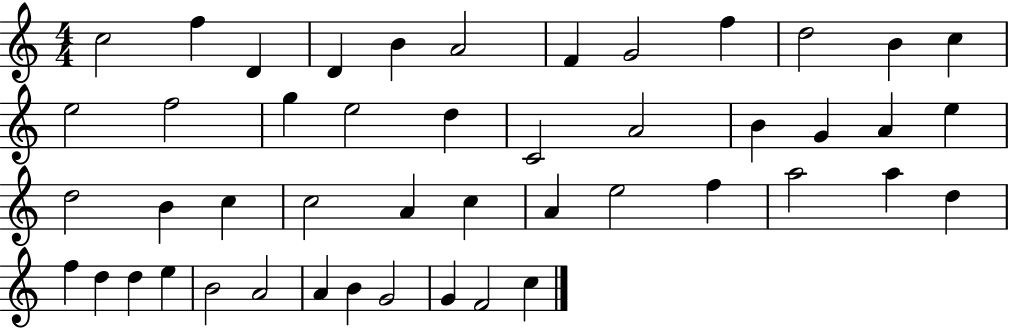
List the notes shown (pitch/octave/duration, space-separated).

C5/h F5/q D4/q D4/q B4/q A4/h F4/q G4/h F5/q D5/h B4/q C5/q E5/h F5/h G5/q E5/h D5/q C4/h A4/h B4/q G4/q A4/q E5/q D5/h B4/q C5/q C5/h A4/q C5/q A4/q E5/h F5/q A5/h A5/q D5/q F5/q D5/q D5/q E5/q B4/h A4/h A4/q B4/q G4/h G4/q F4/h C5/q